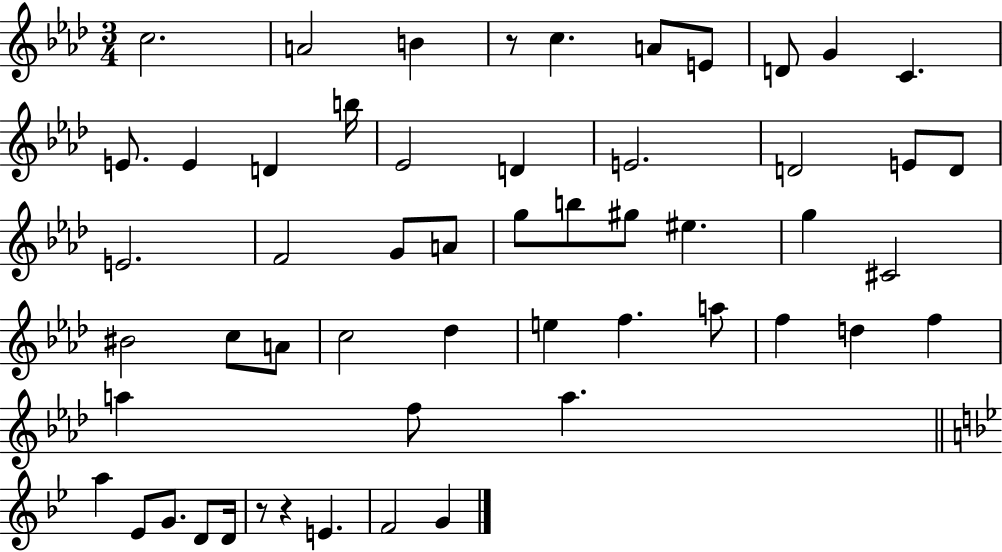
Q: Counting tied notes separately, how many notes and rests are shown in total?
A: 54